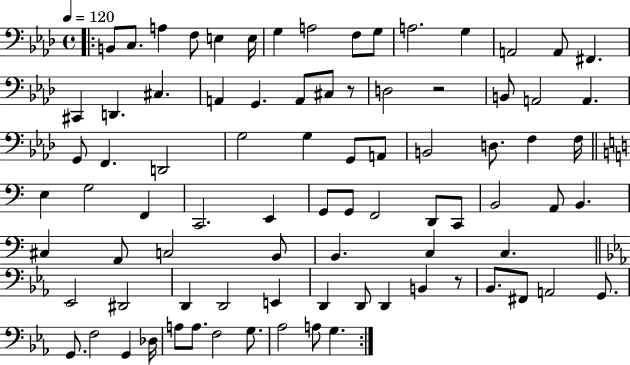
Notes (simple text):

B2/e C3/e. A3/q F3/e E3/q E3/s G3/q A3/h F3/e G3/e A3/h. G3/q A2/h A2/e F#2/q. C#2/q D2/q. C#3/q. A2/q G2/q. A2/e C#3/e R/e D3/h R/h B2/e A2/h A2/q. G2/e F2/q. D2/h G3/h G3/q G2/e A2/e B2/h D3/e. F3/q F3/s E3/q G3/h F2/q C2/h. E2/q G2/e G2/e F2/h D2/e C2/e B2/h A2/e B2/q. C#3/q A2/e C3/h B2/e B2/q. C3/q C3/q. Eb2/h D#2/h D2/q D2/h E2/q D2/q D2/e D2/q B2/q R/e Bb2/e. F#2/e A2/h G2/e. G2/e. F3/h G2/q Db3/s A3/e A3/e. F3/h G3/e. Ab3/h A3/e G3/q.